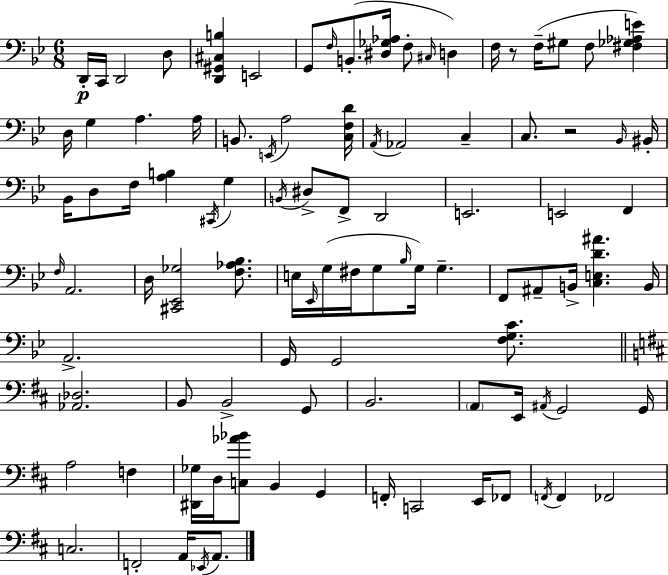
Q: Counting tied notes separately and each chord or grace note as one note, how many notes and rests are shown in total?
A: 98